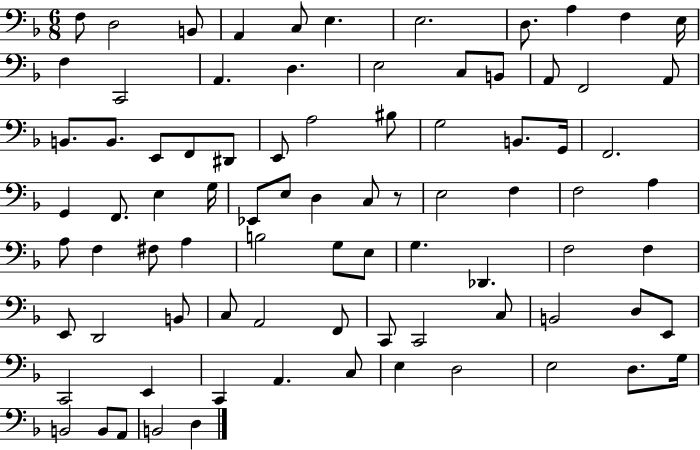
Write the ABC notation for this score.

X:1
T:
M:6/8
L:1/8
K:F clef=bass
F, D,4 =B,, | A,,2 C, E,3 | E,6 | D,3/2 A,2 F,2 E,/2 |
F,2 C,,4 | A,,3 D,3 | E,4 C, =B,, | A,, F,,4 A,, |
=B,,3/2 =B,,3/2 E,, F,, ^D,, | E,, A,4 ^B, | G,4 =B,,3/2 G,,/2 | F,,6 |
G,,2 F,,3/2 E,2 G,/2 | _E,, =E, D,2 C, z | E,4 F,2 | F,4 A,2 |
A, F,2 ^F, A,2 | =B,4 G, E, | G,3 _D,,3 | F,4 F,2 |
E,, D,,4 =B,, | C, A,,4 F,, | C,, C,,4 C, | =B,,4 D, E,, |
C,,4 E,,2 | C,,2 A,,3 C, | E,2 D,4 | E,4 D,3/2 G,/2 |
=B,,4 =B,, A,, | =B,,4 D,2 |]